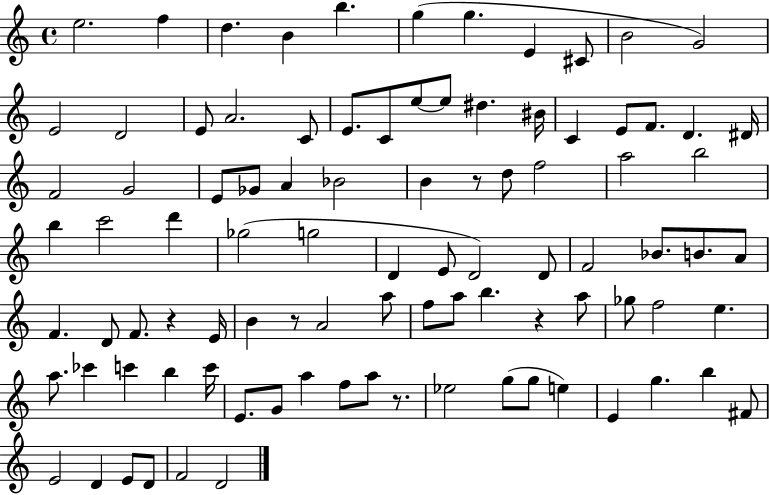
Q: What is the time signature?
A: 4/4